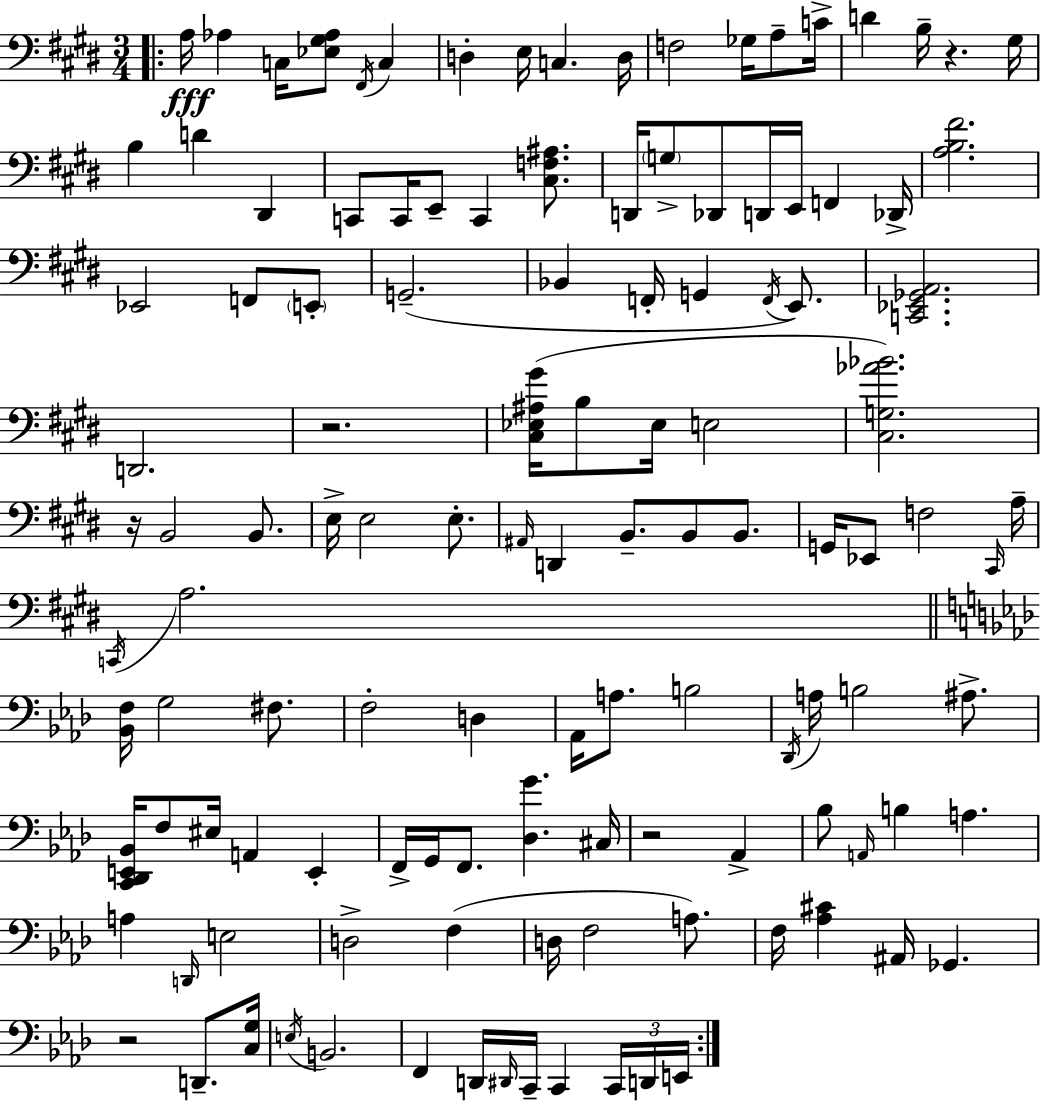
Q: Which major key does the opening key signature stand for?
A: E major